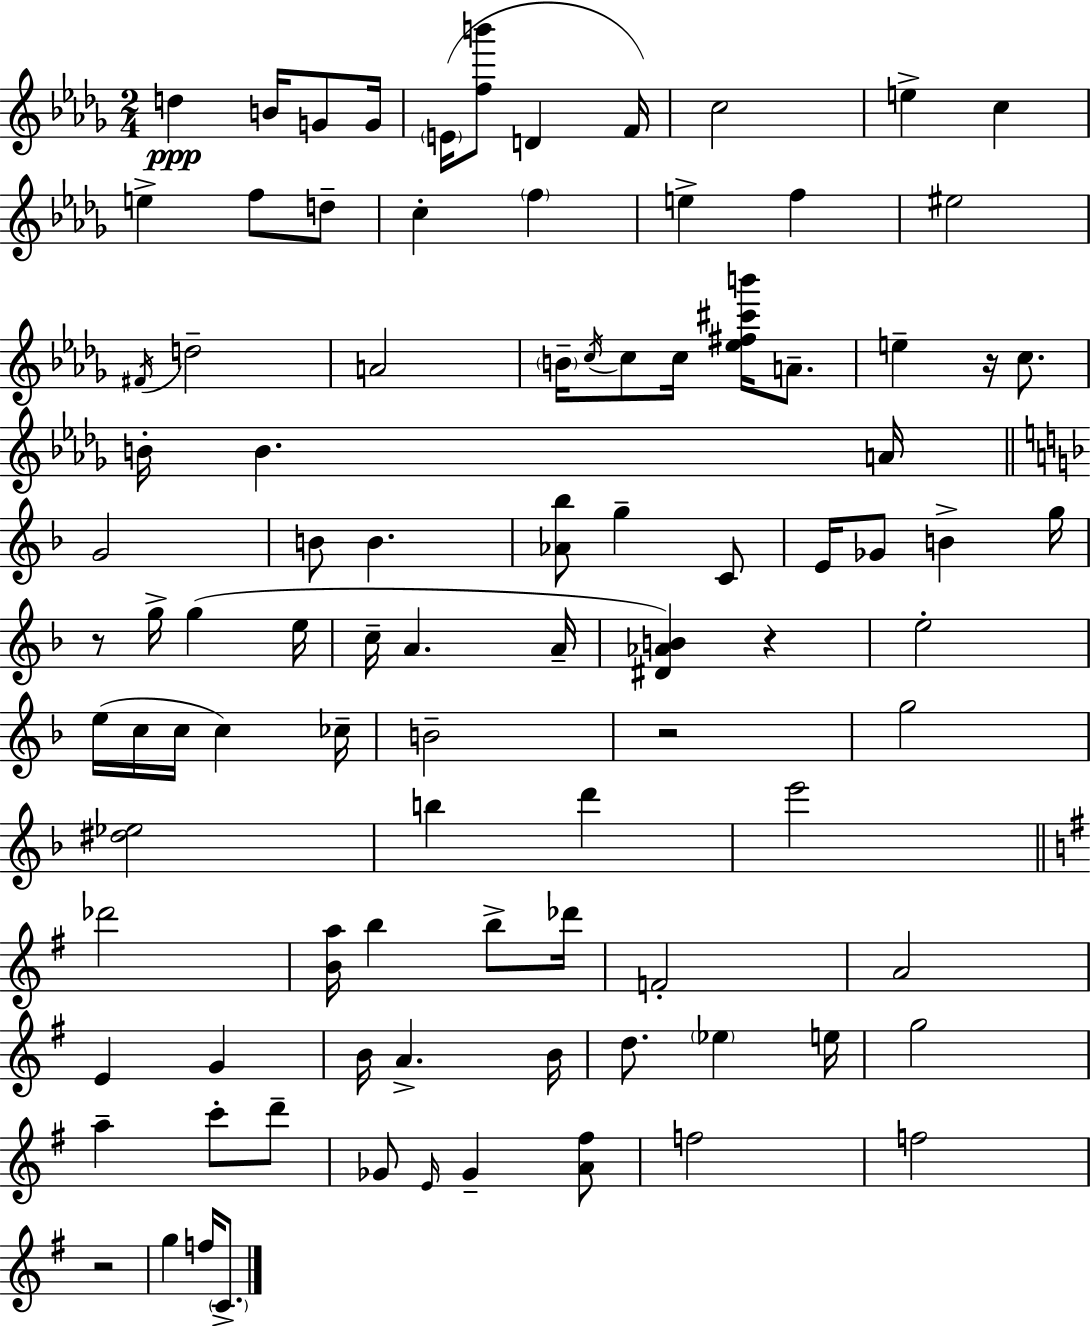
X:1
T:
M:2/4
L:1/8
K:Bbm
!ppp!=d2 =B/2 =G =G/2 | (=E/2 [f=b'] =D2 F/2) | c4 | !accent!=e2 c2 |
!accent!=e2 f !tenuto!=d | .c2 f2 | !accent!=e2 f2 | ^e4 |
{/^F/2} !tenuto!=d4 | =A4 | !tenuto!=B/2 {/c/2} c c/2 [e^f^c'=b']/2 !tenuto!=A3/2 | !tenuto!=e2 z/2 c3/2 |
.=B/2 =B3 =A/2 ||
K:Dm
G4 | =B =B3 | [_Ab] !tenuto!g2 C | E/2 _G !accent!=B2 =g/2 |
z !accent!g/2 (g2 e/2 | !tenuto!c/2 A3 !tenuto!A/2 | [^D_A=B]2) z2 | .e4 |
(e/2 c/2 c/2 c2) !tenuto!_c/2 | !tenuto!=B4 | z4 | g4 |
[^d_e]4 | =b2 d'2 | e'4 ||
K:G
_d'4 | [Ba]/2 b2 !accent!b _d'/2 | .=F4 | A4 |
E2 G2 | B/2 !accent!A3 B/2 | d3/2 _e2 =e/2 | g4 |
!tenuto!a2 .c' !tenuto!d' | _G {E/2} !tenuto!_G2 [Af] | =f4 | =f4 |
z4 | g2 =f/2 !accent!C3/2 |]